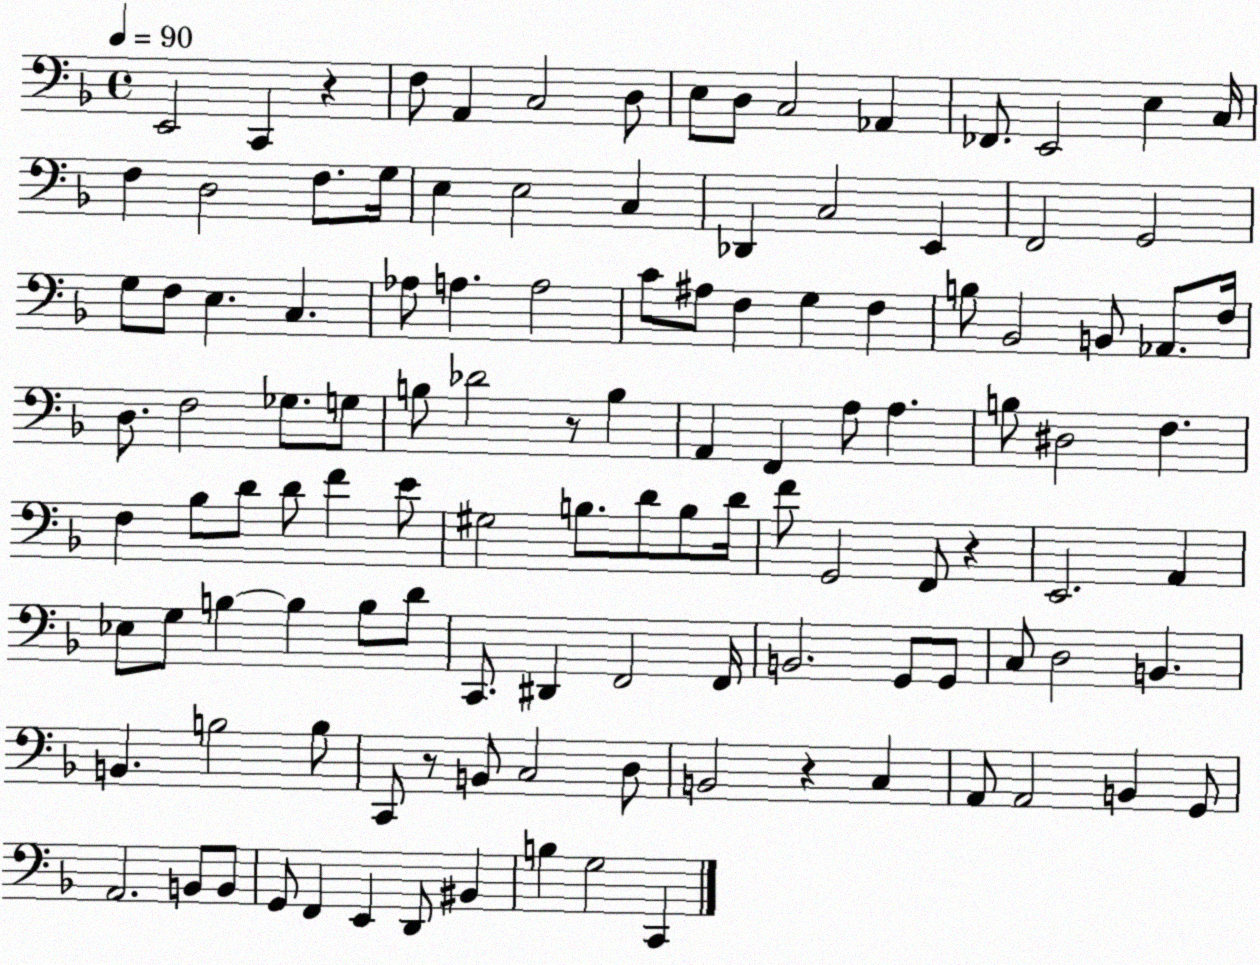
X:1
T:
M:C
L:1/8
Q:1/4=90
K:F clef=bass
E,,4 C,,2 z2 | F, A,,2 C,4 D, | E, D, C,4 _A,,2 | _F,,3/2 E,,4 E,2 C,/2 |
F,2 D,4 F,3/2 G,/2 | E,2 E,4 C,2 | _D,,2 C,4 E,,2 | F,,4 G,,4 |
G, F, E,3 C,3 | _A, =A,3 =A,4 | C ^A, F,2 G,2 F,2 | =B, _B,,4 =B,, _A,,3/2 F,/2 |
D,3/2 F,4 _G,3/2 =G, | =B, _D4 z =B,2 | A,,2 F,,2 A, A,3 | =B, ^D,4 F,3 |
F,2 B, D D F2 E | ^G,4 =B,3/2 D =B, D/2 | F G,,4 F,, z2 | E,,6 A,,2 |
_E, G, =B,2- =B,2 =B, D | C,,3/2 ^D,,2 F,,4 F,,/2 | =B,,6 G,, G,, | C, D,4 =B,,3 |
=B,,3 =B,4 =B, | C,, z =B,, C,4 D, | =B,,4 z2 C,2 | A,, A,,4 =B,,2 G,, |
A,,6 =B,, =B,, | G,, F,,2 E,,2 D,, ^B,,2 | =B,2 G,4 C,,2 |]